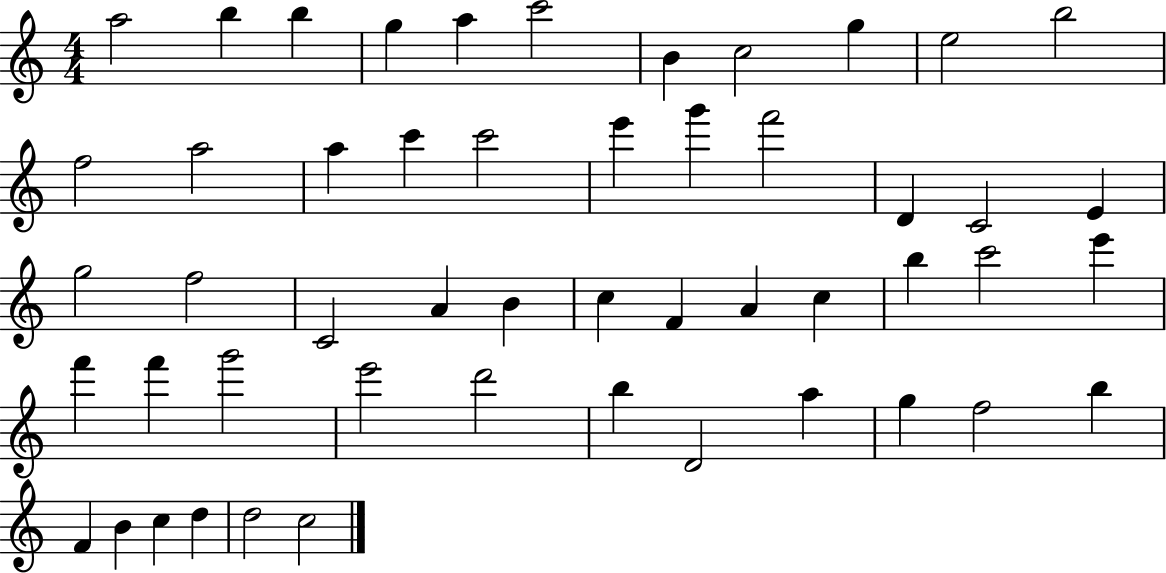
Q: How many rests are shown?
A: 0